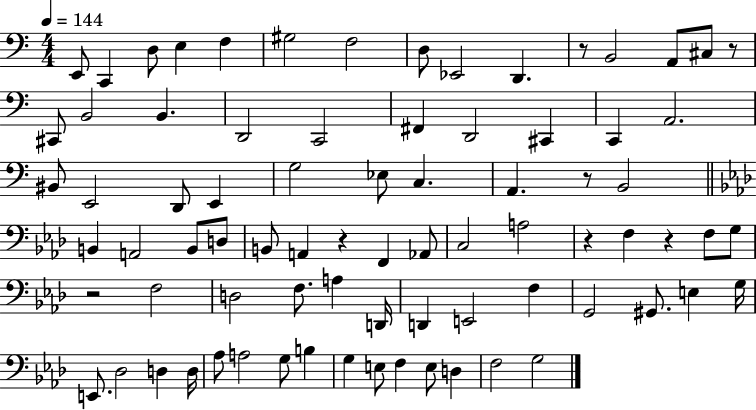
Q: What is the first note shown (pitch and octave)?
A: E2